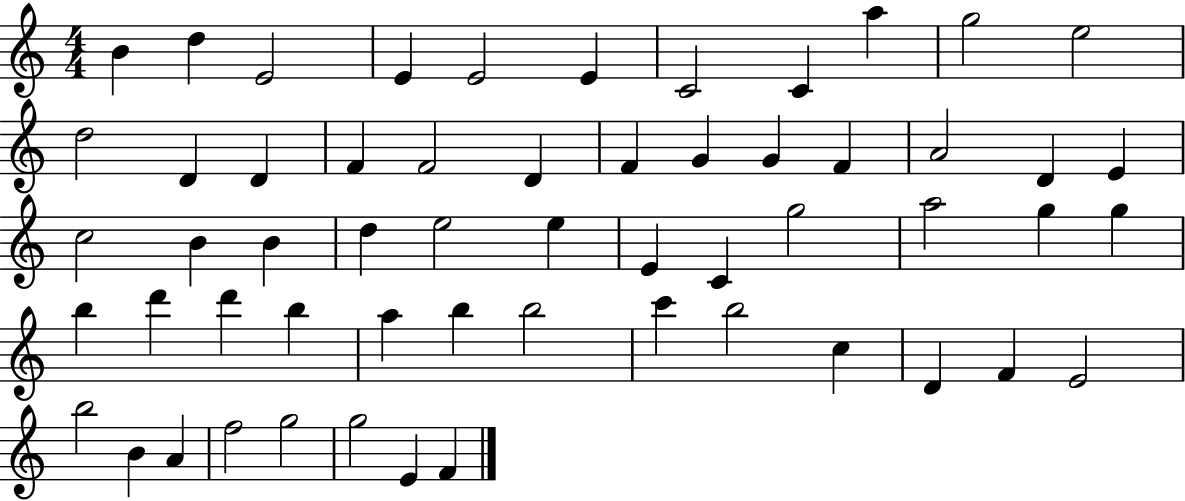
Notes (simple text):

B4/q D5/q E4/h E4/q E4/h E4/q C4/h C4/q A5/q G5/h E5/h D5/h D4/q D4/q F4/q F4/h D4/q F4/q G4/q G4/q F4/q A4/h D4/q E4/q C5/h B4/q B4/q D5/q E5/h E5/q E4/q C4/q G5/h A5/h G5/q G5/q B5/q D6/q D6/q B5/q A5/q B5/q B5/h C6/q B5/h C5/q D4/q F4/q E4/h B5/h B4/q A4/q F5/h G5/h G5/h E4/q F4/q